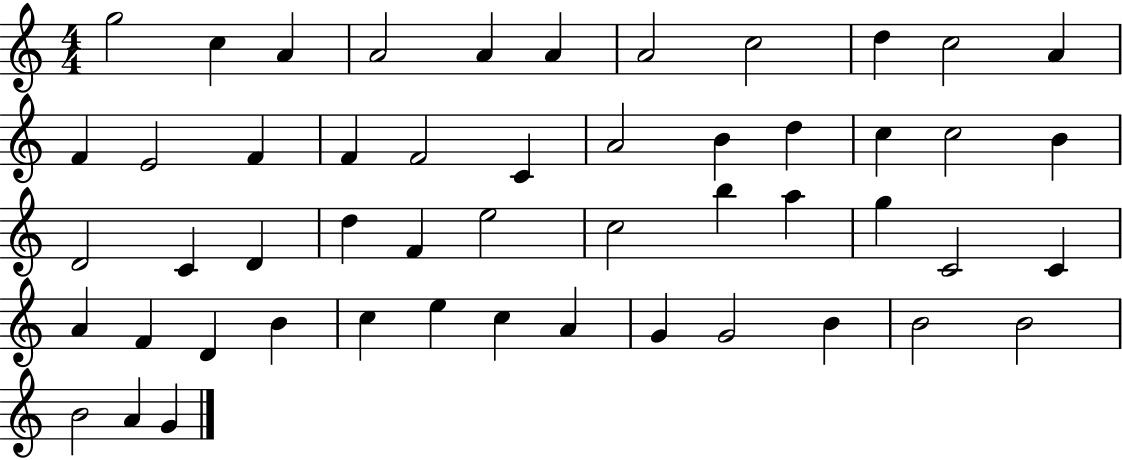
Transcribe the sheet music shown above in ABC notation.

X:1
T:
M:4/4
L:1/8
K:C
g4 c2 A2 | A4 A2 A2 | A4 c4 | d2 c4 A2 |
F2 E4 F2 | F2 F4 C2 | A4 B2 d2 | c2 c4 B2 |
D4 C2 D2 | d2 F2 e4 | c4 b2 a2 | g2 C4 C2 |
A2 F2 D2 B2 | c2 e2 c2 A2 | G2 G4 B2 | B4 B4 |
B4 A2 G2 |]